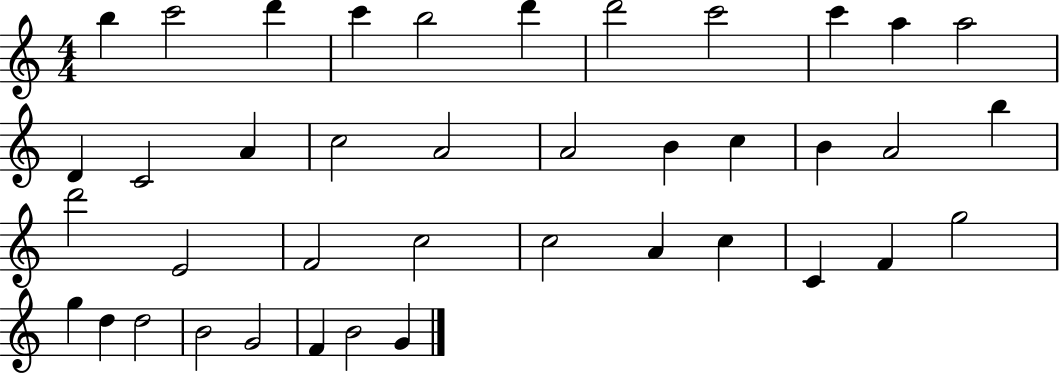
B5/q C6/h D6/q C6/q B5/h D6/q D6/h C6/h C6/q A5/q A5/h D4/q C4/h A4/q C5/h A4/h A4/h B4/q C5/q B4/q A4/h B5/q D6/h E4/h F4/h C5/h C5/h A4/q C5/q C4/q F4/q G5/h G5/q D5/q D5/h B4/h G4/h F4/q B4/h G4/q